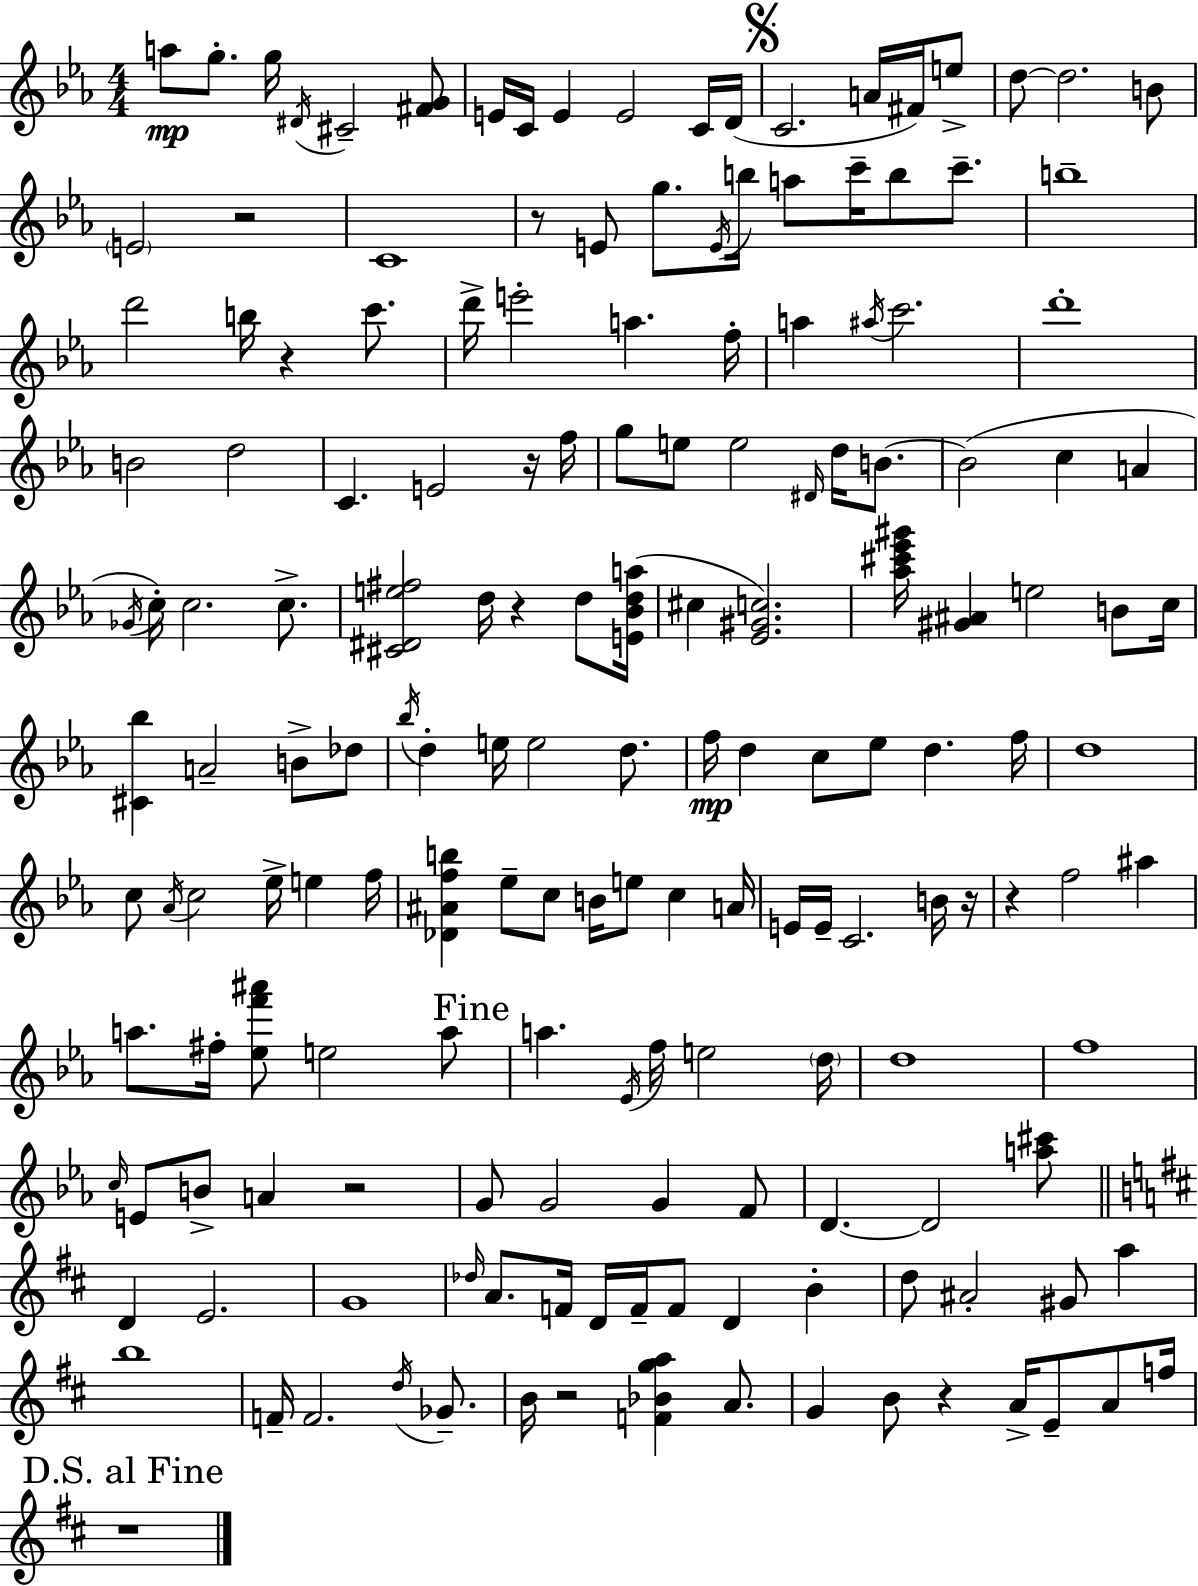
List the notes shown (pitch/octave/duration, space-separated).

A5/e G5/e. G5/s {D#4/s} C#4/h [F#4,G4]/e E4/s C4/s E4/q E4/h C4/s D4/s C4/h. A4/s F#4/s E5/e D5/e D5/h. B4/e E4/h R/h C4/w R/e E4/e G5/e. {E4/s} B5/s A5/e C6/s B5/e C6/e. B5/w D6/h B5/s R/q C6/e. D6/s E6/h A5/q. F5/s A5/q {A#5/s} C6/h. D6/w B4/h D5/h C4/q. E4/h R/s F5/s G5/e E5/e E5/h {D#4/s} D5/s B4/e. B4/h C5/q A4/q {Gb4/s} C5/s C5/h. C5/e. [C#4,D#4,E5,F#5]/h D5/s R/q D5/e [E4,Bb4,D5,A5]/s C#5/q [Eb4,G#4,C5]/h. [Ab5,C#6,Eb6,G#6]/s [G#4,A#4]/q E5/h B4/e C5/s [C#4,Bb5]/q A4/h B4/e Db5/e {Bb5/s} D5/q E5/s E5/h D5/e. F5/s D5/q C5/e Eb5/e D5/q. F5/s D5/w C5/e {Ab4/s} C5/h Eb5/s E5/q F5/s [Db4,A#4,F5,B5]/q Eb5/e C5/e B4/s E5/e C5/q A4/s E4/s E4/s C4/h. B4/s R/s R/q F5/h A#5/q A5/e. F#5/s [Eb5,F6,A#6]/e E5/h A5/e A5/q. {Eb4/s} F5/s E5/h D5/s D5/w F5/w {C5/s} E4/e B4/e A4/q R/h G4/e G4/h G4/q F4/e D4/q. D4/h [A5,C#6]/e D4/q E4/h. G4/w {Db5/s} A4/e. F4/s D4/s F4/s F4/e D4/q B4/q D5/e A#4/h G#4/e A5/q B5/w F4/s F4/h. {D5/s} Gb4/e. B4/s R/h [F4,Bb4,G5,A5]/q A4/e. G4/q B4/e R/q A4/s E4/e A4/e F5/s R/w